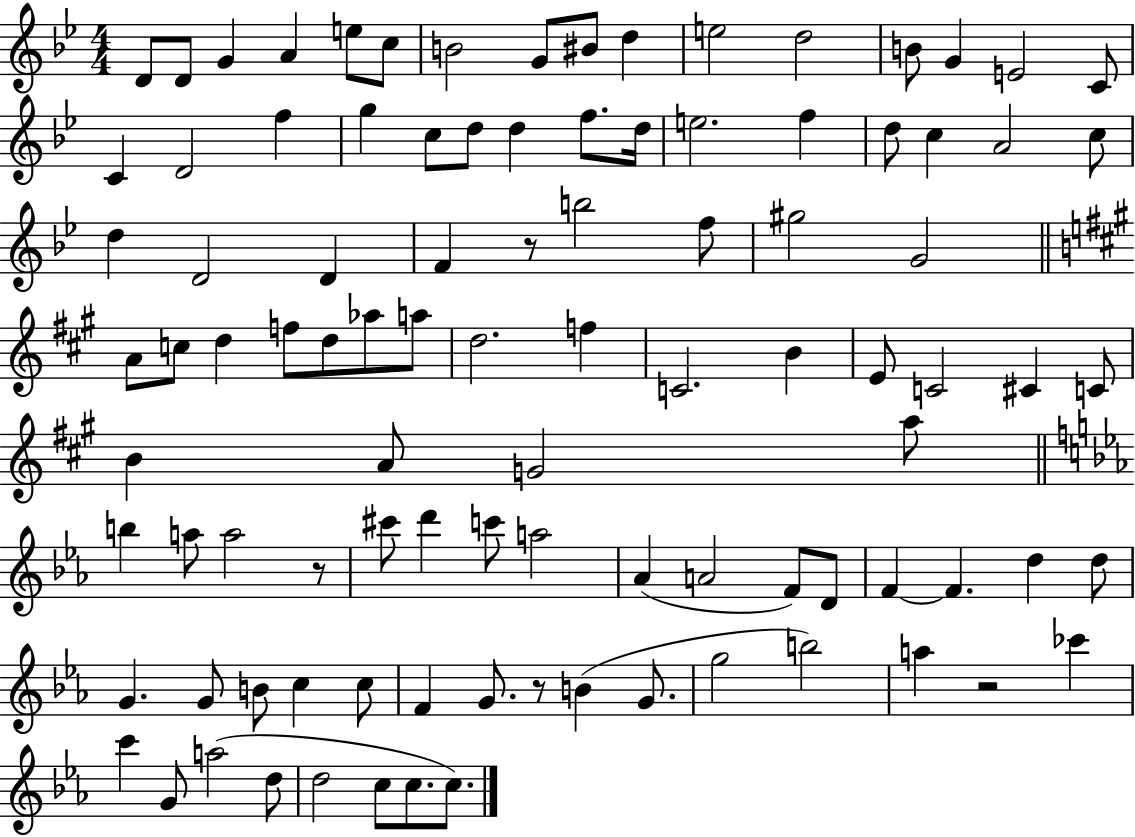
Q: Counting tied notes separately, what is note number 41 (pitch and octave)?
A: C5